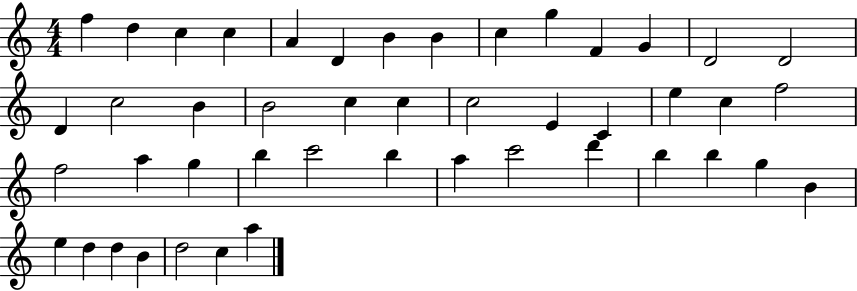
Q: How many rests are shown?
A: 0